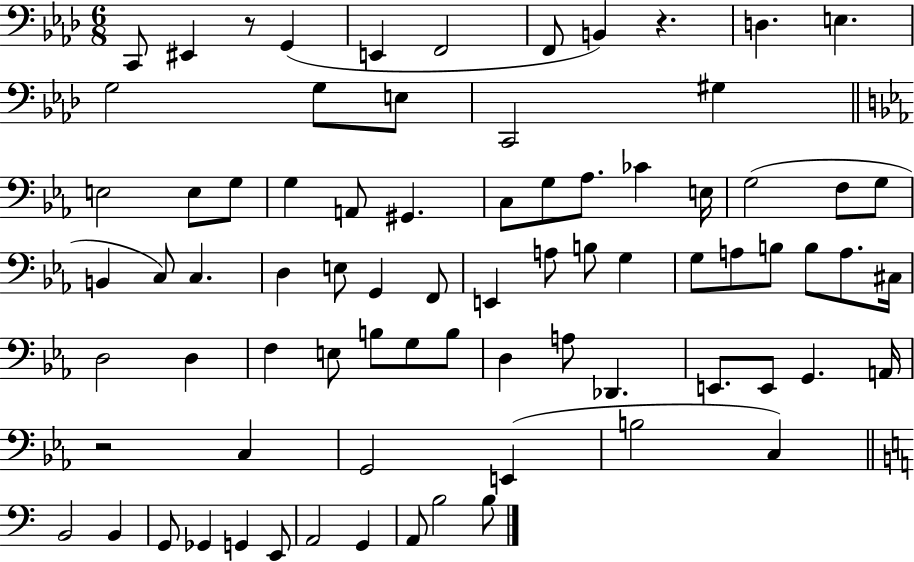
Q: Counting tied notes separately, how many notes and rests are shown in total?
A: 78